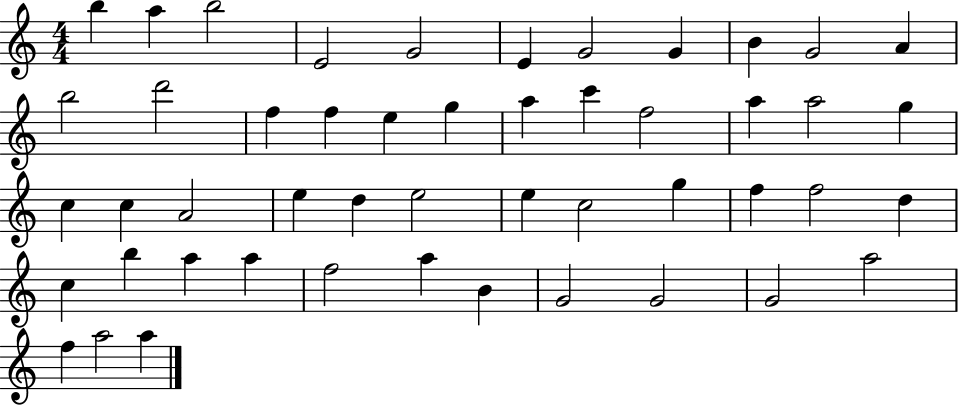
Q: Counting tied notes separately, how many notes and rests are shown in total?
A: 49